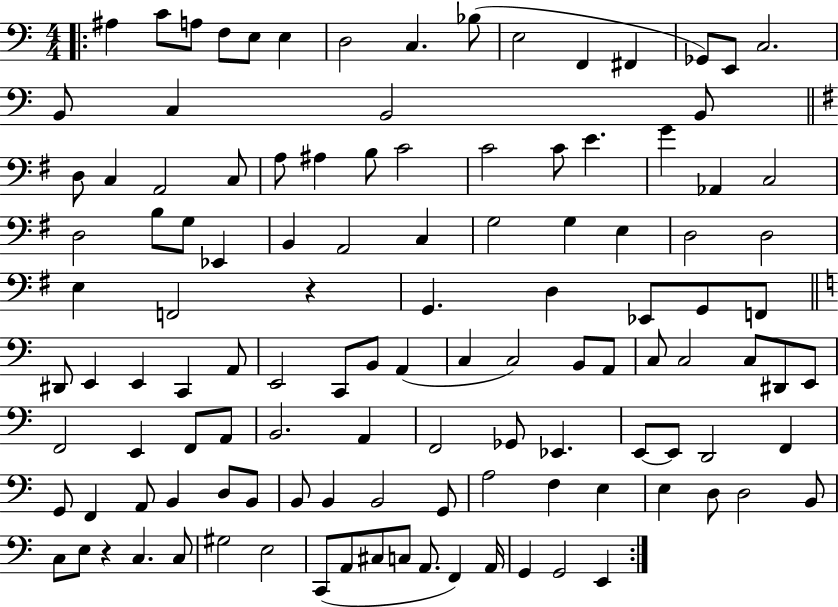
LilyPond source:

{
  \clef bass
  \numericTimeSignature
  \time 4/4
  \key c \major
  \repeat volta 2 { \bar ".|:" ais4 c'8 a8 f8 e8 e4 | d2 c4. bes8( | e2 f,4 fis,4 | ges,8) e,8 c2. | \break b,8 c4 b,2 b,8 | \bar "||" \break \key g \major d8 c4 a,2 c8 | a8 ais4 b8 c'2 | c'2 c'8 e'4. | g'4 aes,4 c2 | \break d2 b8 g8 ees,4 | b,4 a,2 c4 | g2 g4 e4 | d2 d2 | \break e4 f,2 r4 | g,4. d4 ees,8 g,8 f,8 | \bar "||" \break \key c \major dis,8 e,4 e,4 c,4 a,8 | e,2 c,8 b,8 a,4( | c4 c2) b,8 a,8 | c8 c2 c8 dis,8 e,8 | \break f,2 e,4 f,8 a,8 | b,2. a,4 | f,2 ges,8 ees,4. | e,8~ e,8 d,2 f,4 | \break g,8 f,4 a,8 b,4 d8 b,8 | b,8 b,4 b,2 g,8 | a2 f4 e4 | e4 d8 d2 b,8 | \break c8 e8 r4 c4. c8 | gis2 e2 | c,8( a,8 cis8 c8 a,8. f,4) a,16 | g,4 g,2 e,4 | \break }
}